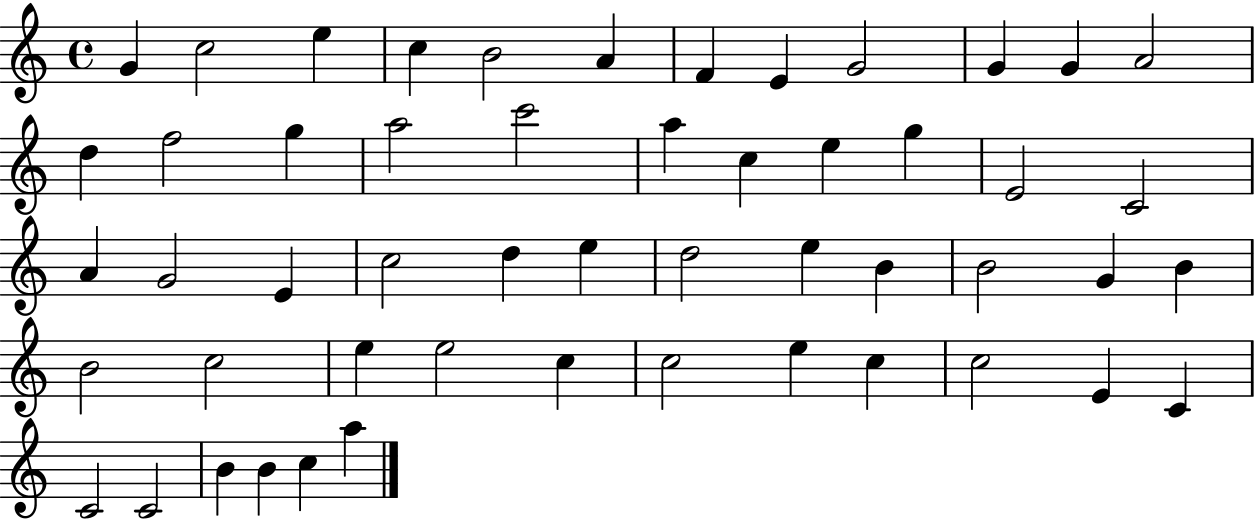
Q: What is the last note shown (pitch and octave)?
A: A5